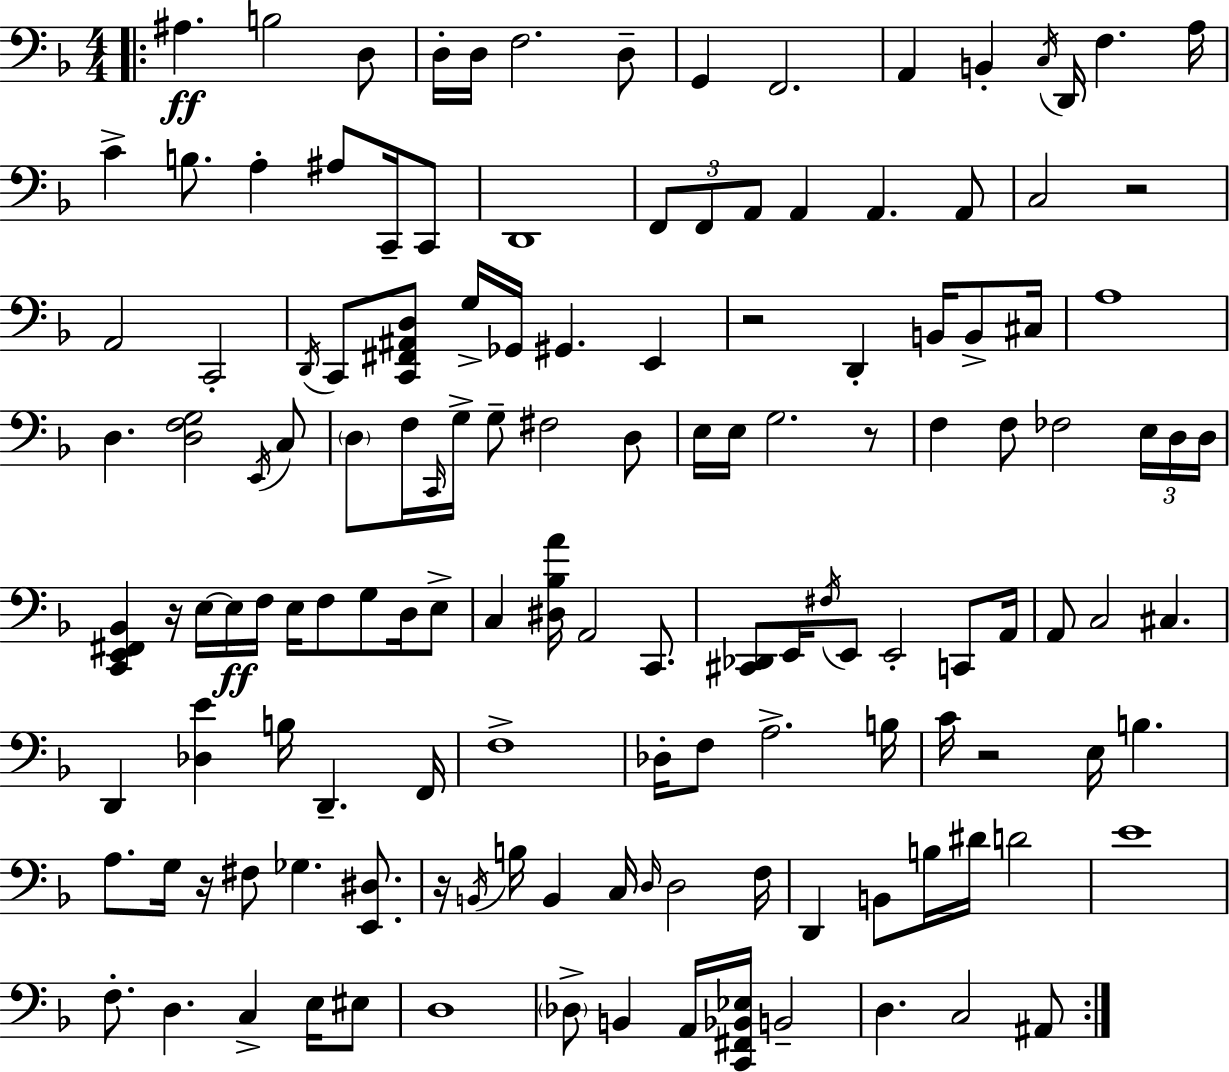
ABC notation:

X:1
T:
M:4/4
L:1/8
K:F clef=bass
|: !ff!^A,3 =B,4 D, | .D,/2 D,/2 F,6 !tenuto!D, | G,,2 F,,6 | A,,2 .=B,,2 {/C,/2} D,,/2 F,3 A,/2 |
!accent!C2 =B,3/2 .A,2 ^A, !tenuto!C,,/2 C,, | D,,8 | (3F,, F,, A,, A,,2 A,,3 A,, | C,4 z4 |
A,,4 .C,,4 | {/D,,/2} C,, [C,,^F,,^A,,D,] !accent!G,/2 _G,,/2 ^G,,3 E,,2 | z4 .D,,2 =B,,/2 !accent!=B,, ^C,/2 | A,8 |
D,3 [D,F,G,]4 {/E,,/2} C, | D, F,/2 {C,,/2} !accent!G,/2 !tenuto!G, ^F,4 D, | E,/2 E,/2 G,6 z | F,2 F, _F,4 (3E,/2 D,/2 D,/2 |
[C,,E,,^F,,B,,]2 z/2 E,/2- !ff!E,/2 =F,/2 E,/2 =F, G, D,/2 !accent!E, | C,2 [^D,B,A]/2 A,,4 C,,3/2 | [^C,,_D,,] E,,/2 {/^F,/2} E,, .E,,4 =C,, A,,/2 | A,, C,4 ^C,3 |
D,,2 [_D,E]2 =B,/2 !tenuto!=D,,3 F,,/2 | !accent!F,8 | ._D,/2 F, !accent!A,6 =B,/2 | C/2 z4 E,/2 =B,3 |
A,3/2 G,/2 z/2 ^F, _G,3 [E,,^D,]3/2 | z/2 {/=B,,/2} =B,/2 =B,,2 C,/2 {D,/2} D,4 F,/2 | D,,2 =B,, =B,/2 ^D/2 =D4 | E8 |
.F,3/2 D,3 !accent!C,2 E,/2 ^E, | D,8 | !accent!_D, =B,,2 A,,/2 [C,,^F,,_B,,_E,]/2 !tenuto!=B,,4 | D,3 C,4 ^A,, :|